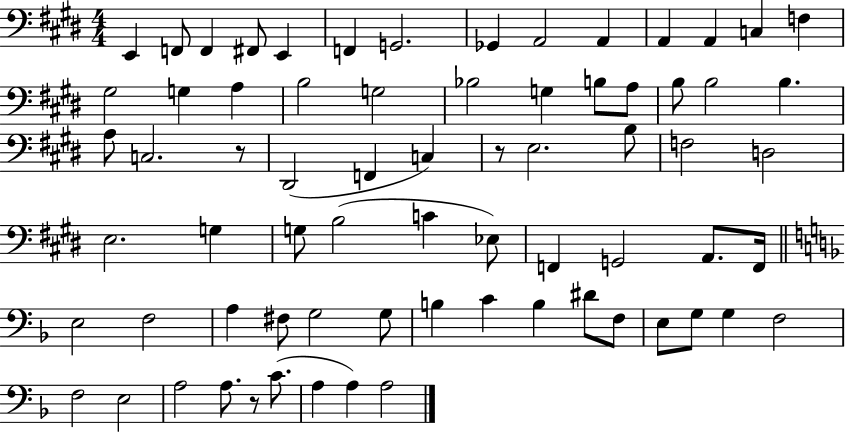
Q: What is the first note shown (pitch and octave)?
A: E2